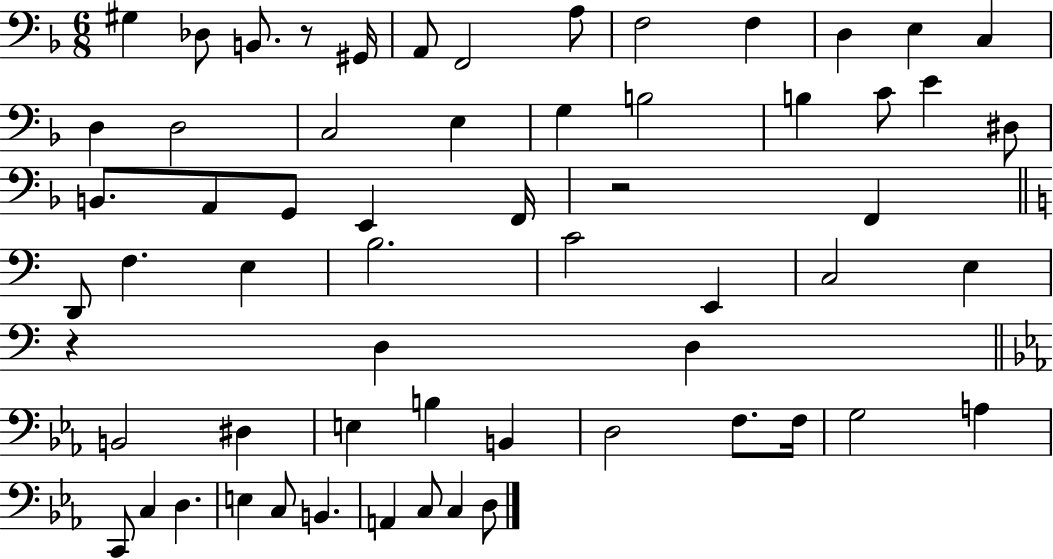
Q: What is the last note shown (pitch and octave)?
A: D3